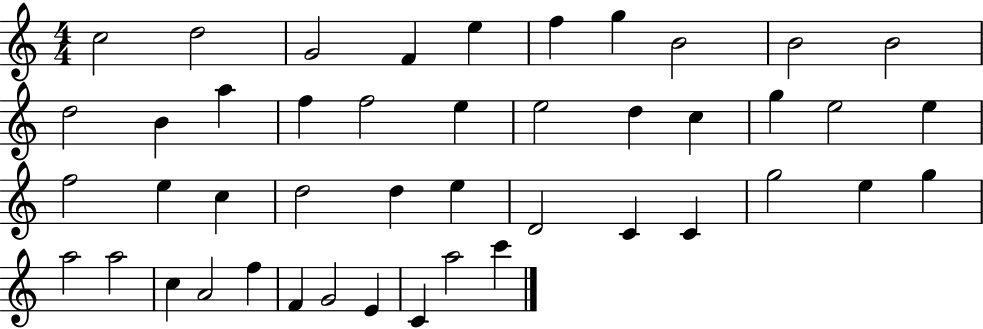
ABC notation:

X:1
T:
M:4/4
L:1/8
K:C
c4 d4 | G4 F2 e2 | f2 g2 B4 | B4 B4 |
d4 B2 a2 | f2 f4 e2 | e4 d2 c2 | g2 e4 e2 |
f4 e2 c2 | d4 d2 e2 | D4 C2 C2 | g4 e2 g2 |
a4 a4 | c2 A4 f2 | F2 G4 E2 | C2 a4 c'2 |]